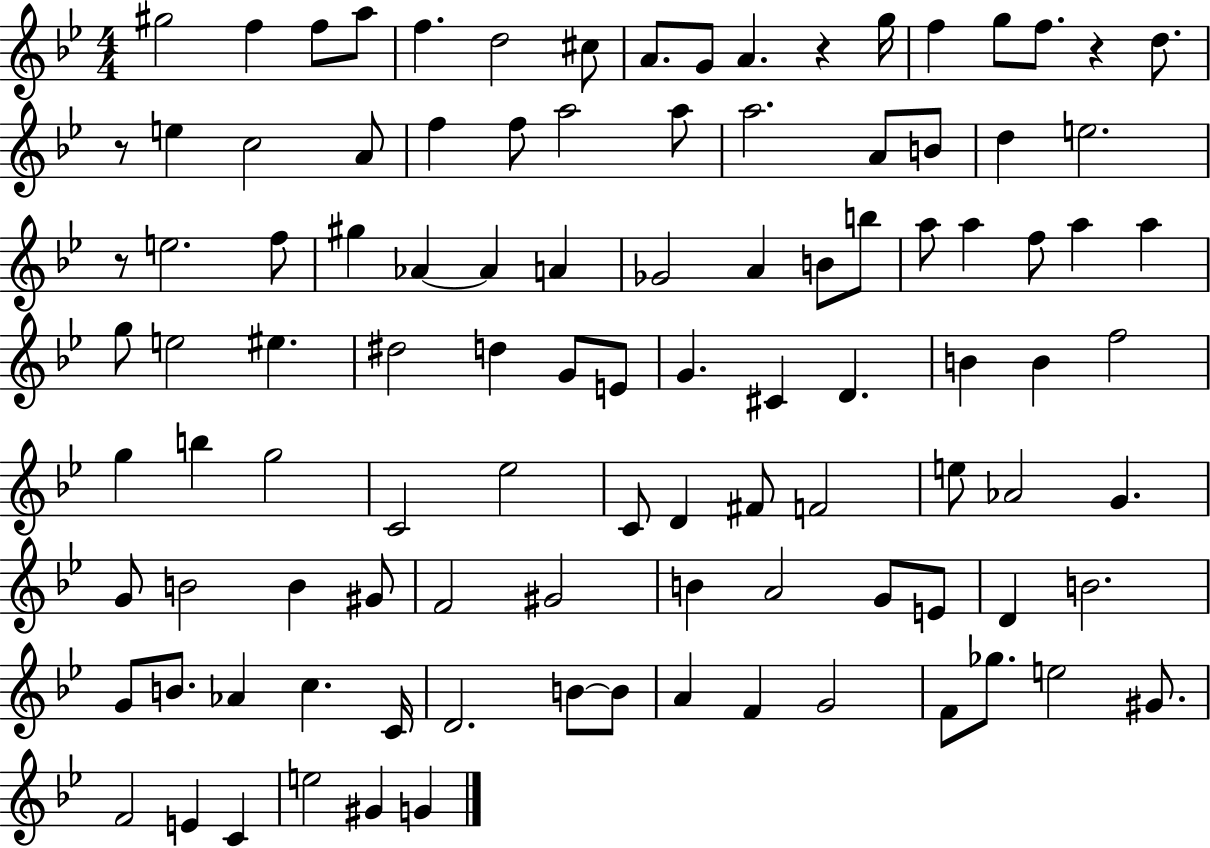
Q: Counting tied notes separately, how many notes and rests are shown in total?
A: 104